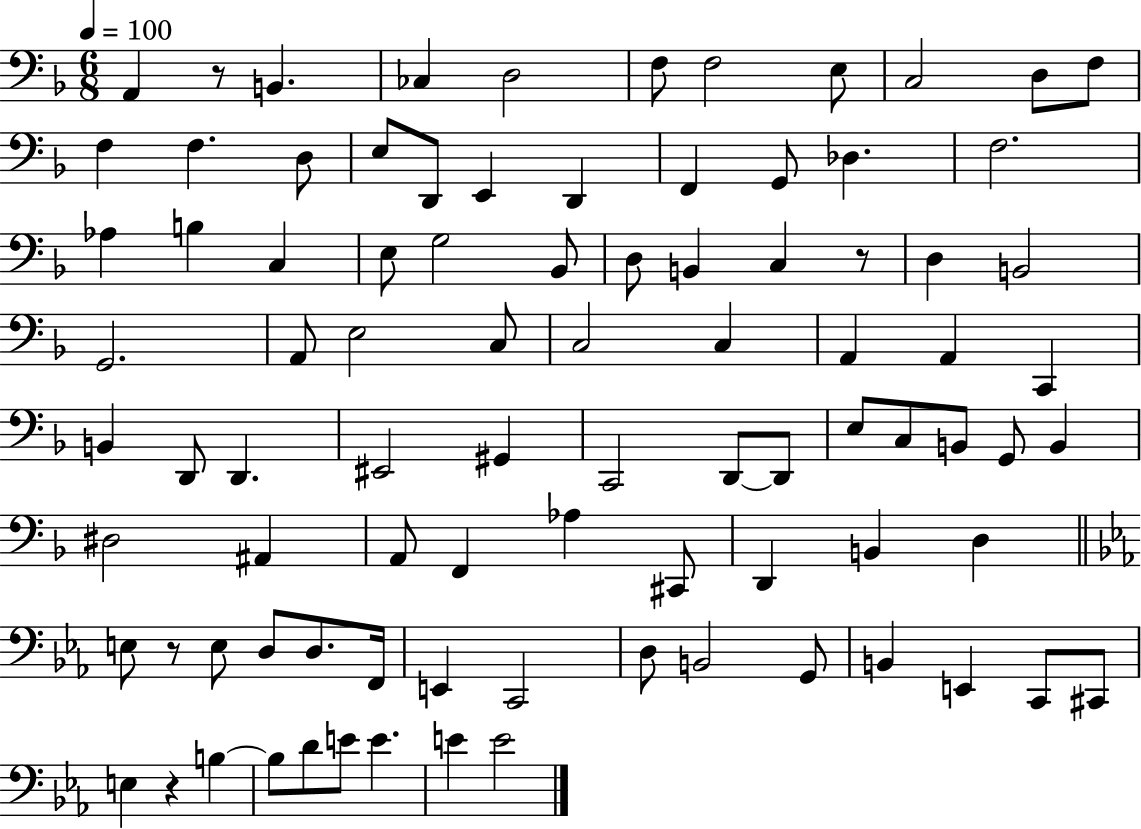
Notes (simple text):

A2/q R/e B2/q. Cb3/q D3/h F3/e F3/h E3/e C3/h D3/e F3/e F3/q F3/q. D3/e E3/e D2/e E2/q D2/q F2/q G2/e Db3/q. F3/h. Ab3/q B3/q C3/q E3/e G3/h Bb2/e D3/e B2/q C3/q R/e D3/q B2/h G2/h. A2/e E3/h C3/e C3/h C3/q A2/q A2/q C2/q B2/q D2/e D2/q. E#2/h G#2/q C2/h D2/e D2/e E3/e C3/e B2/e G2/e B2/q D#3/h A#2/q A2/e F2/q Ab3/q C#2/e D2/q B2/q D3/q E3/e R/e E3/e D3/e D3/e. F2/s E2/q C2/h D3/e B2/h G2/e B2/q E2/q C2/e C#2/e E3/q R/q B3/q B3/e D4/e E4/e E4/q. E4/q E4/h